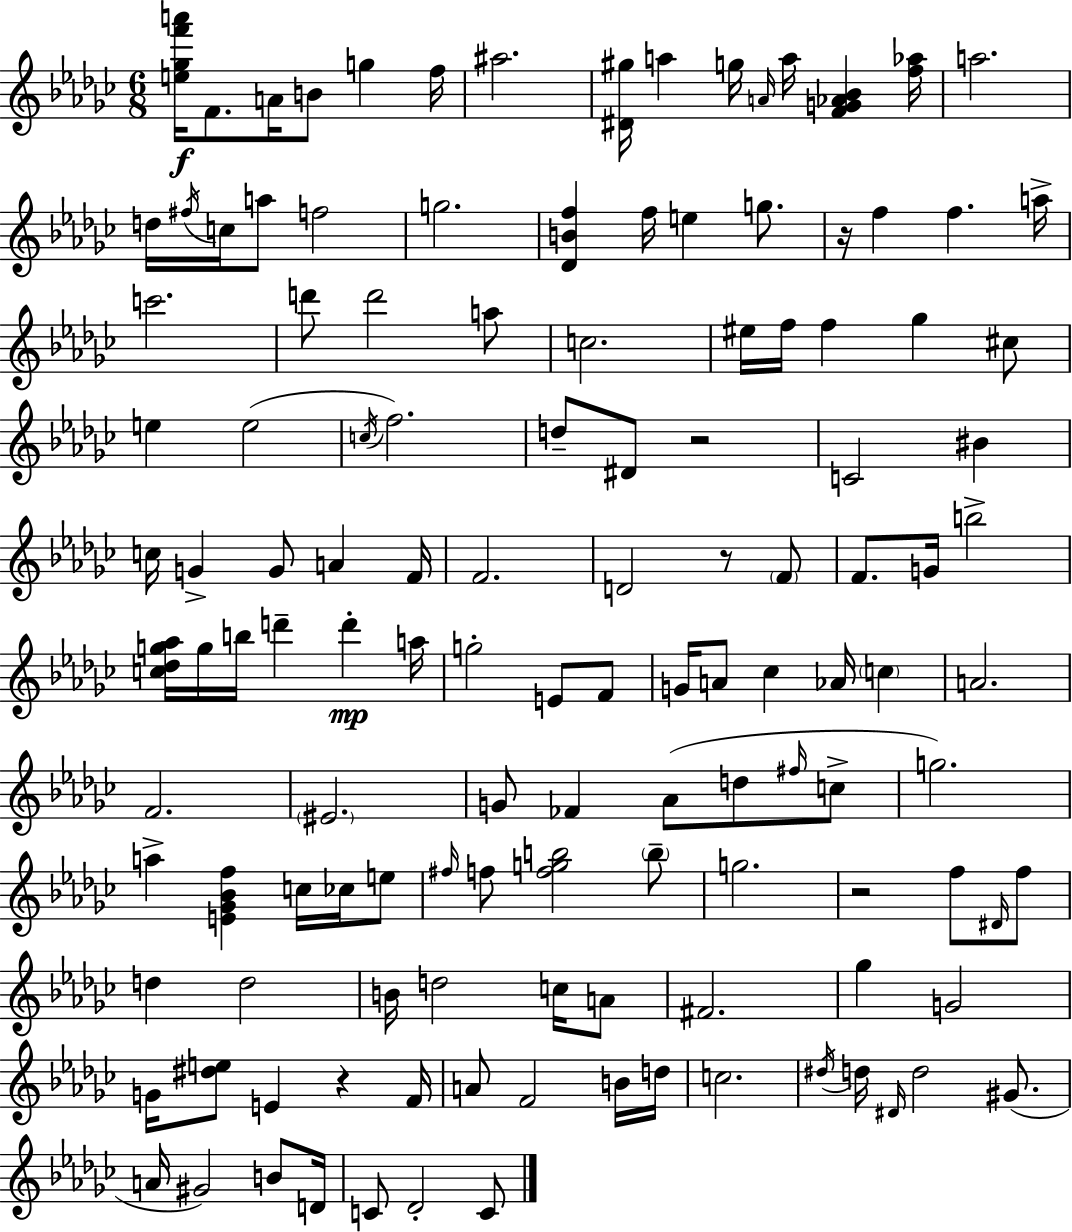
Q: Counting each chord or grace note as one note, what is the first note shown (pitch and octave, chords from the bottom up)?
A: [E5,Gb5,F6,A6]